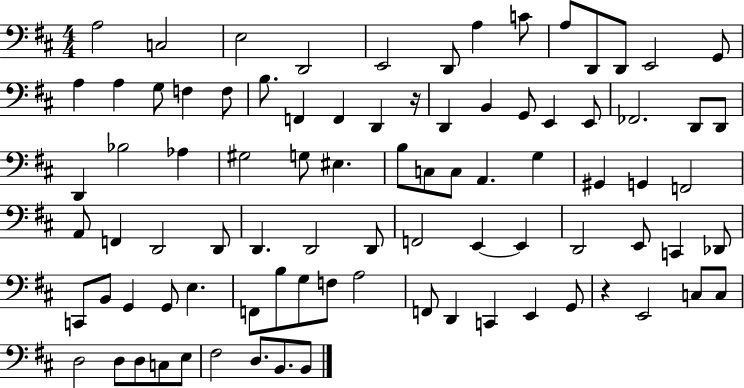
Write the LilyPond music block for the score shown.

{
  \clef bass
  \numericTimeSignature
  \time 4/4
  \key d \major
  a2 c2 | e2 d,2 | e,2 d,8 a4 c'8 | a8 d,8 d,8 e,2 g,8 | \break a4 a4 g8 f4 f8 | b8. f,4 f,4 d,4 r16 | d,4 b,4 g,8 e,4 e,8 | fes,2. d,8 d,8 | \break d,4 bes2 aes4 | gis2 g8 eis4. | b8 c8 c8 a,4. g4 | gis,4 g,4 f,2 | \break a,8 f,4 d,2 d,8 | d,4. d,2 d,8 | f,2 e,4~ e,4 | d,2 e,8 c,4 des,8 | \break c,8 b,8 g,4 g,8 e4. | f,8 b8 g8 f8 a2 | f,8 d,4 c,4 e,4 g,8 | r4 e,2 c8 c8 | \break d2 d8 d8 c8 e8 | fis2 d8. b,8. b,8 | \bar "|."
}